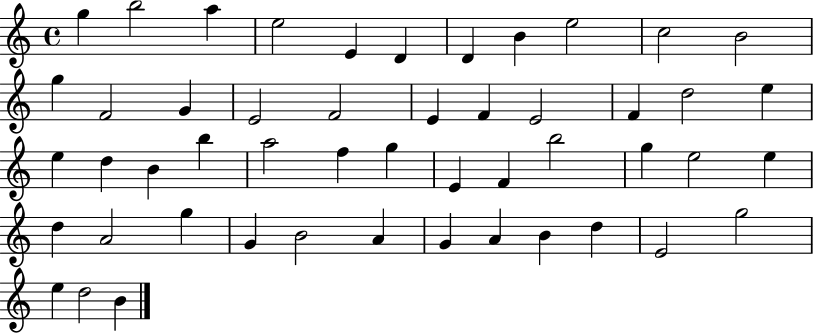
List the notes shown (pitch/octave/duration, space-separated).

G5/q B5/h A5/q E5/h E4/q D4/q D4/q B4/q E5/h C5/h B4/h G5/q F4/h G4/q E4/h F4/h E4/q F4/q E4/h F4/q D5/h E5/q E5/q D5/q B4/q B5/q A5/h F5/q G5/q E4/q F4/q B5/h G5/q E5/h E5/q D5/q A4/h G5/q G4/q B4/h A4/q G4/q A4/q B4/q D5/q E4/h G5/h E5/q D5/h B4/q